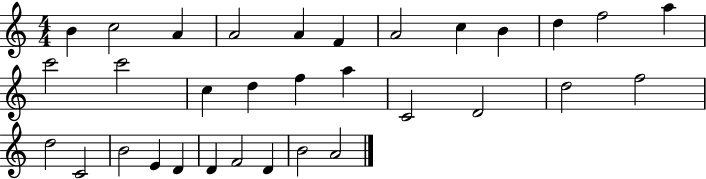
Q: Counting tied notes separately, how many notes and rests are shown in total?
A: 32